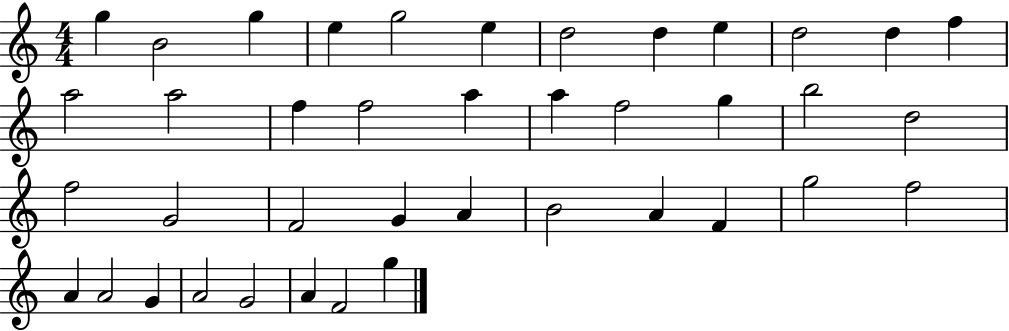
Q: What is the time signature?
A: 4/4